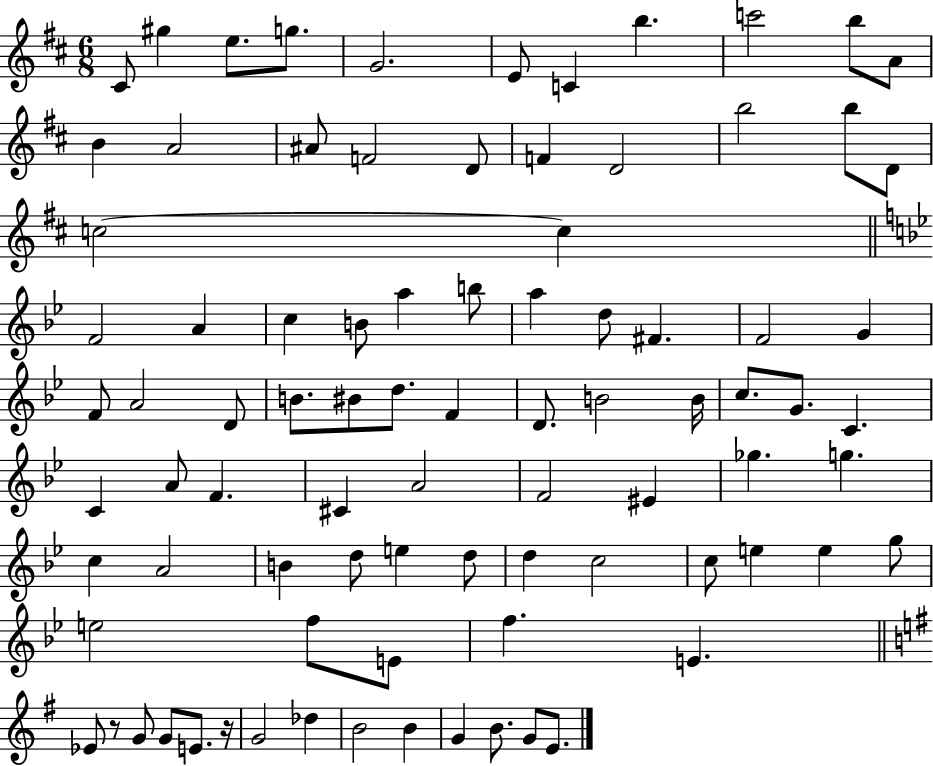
{
  \clef treble
  \numericTimeSignature
  \time 6/8
  \key d \major
  cis'8 gis''4 e''8. g''8. | g'2. | e'8 c'4 b''4. | c'''2 b''8 a'8 | \break b'4 a'2 | ais'8 f'2 d'8 | f'4 d'2 | b''2 b''8 d'8 | \break c''2~ c''4 | \bar "||" \break \key g \minor f'2 a'4 | c''4 b'8 a''4 b''8 | a''4 d''8 fis'4. | f'2 g'4 | \break f'8 a'2 d'8 | b'8. bis'8 d''8. f'4 | d'8. b'2 b'16 | c''8. g'8. c'4. | \break c'4 a'8 f'4. | cis'4 a'2 | f'2 eis'4 | ges''4. g''4. | \break c''4 a'2 | b'4 d''8 e''4 d''8 | d''4 c''2 | c''8 e''4 e''4 g''8 | \break e''2 f''8 e'8 | f''4. e'4. | \bar "||" \break \key g \major ees'8 r8 g'8 g'8 e'8. r16 | g'2 des''4 | b'2 b'4 | g'4 b'8. g'8 e'8. | \break \bar "|."
}